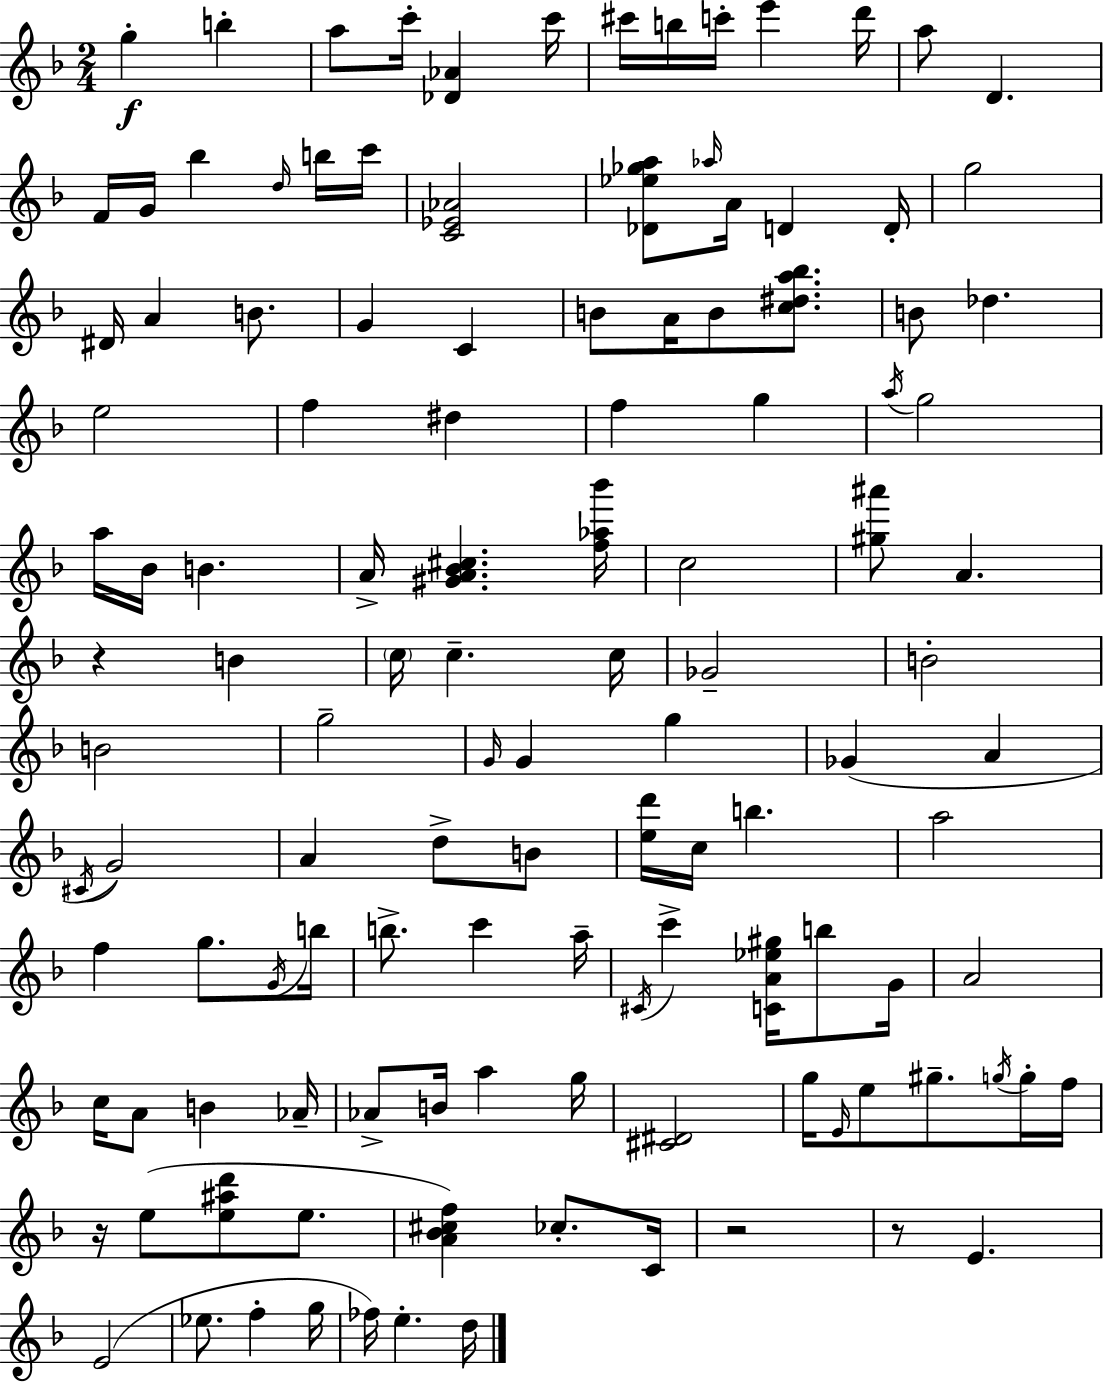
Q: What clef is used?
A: treble